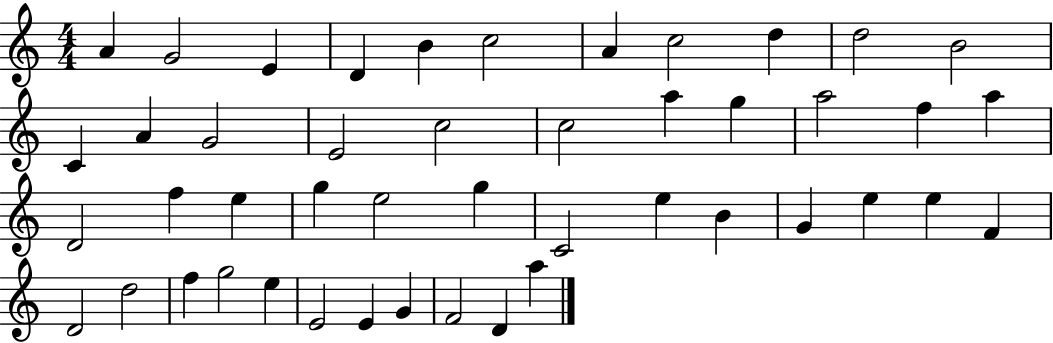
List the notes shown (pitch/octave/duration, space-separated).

A4/q G4/h E4/q D4/q B4/q C5/h A4/q C5/h D5/q D5/h B4/h C4/q A4/q G4/h E4/h C5/h C5/h A5/q G5/q A5/h F5/q A5/q D4/h F5/q E5/q G5/q E5/h G5/q C4/h E5/q B4/q G4/q E5/q E5/q F4/q D4/h D5/h F5/q G5/h E5/q E4/h E4/q G4/q F4/h D4/q A5/q